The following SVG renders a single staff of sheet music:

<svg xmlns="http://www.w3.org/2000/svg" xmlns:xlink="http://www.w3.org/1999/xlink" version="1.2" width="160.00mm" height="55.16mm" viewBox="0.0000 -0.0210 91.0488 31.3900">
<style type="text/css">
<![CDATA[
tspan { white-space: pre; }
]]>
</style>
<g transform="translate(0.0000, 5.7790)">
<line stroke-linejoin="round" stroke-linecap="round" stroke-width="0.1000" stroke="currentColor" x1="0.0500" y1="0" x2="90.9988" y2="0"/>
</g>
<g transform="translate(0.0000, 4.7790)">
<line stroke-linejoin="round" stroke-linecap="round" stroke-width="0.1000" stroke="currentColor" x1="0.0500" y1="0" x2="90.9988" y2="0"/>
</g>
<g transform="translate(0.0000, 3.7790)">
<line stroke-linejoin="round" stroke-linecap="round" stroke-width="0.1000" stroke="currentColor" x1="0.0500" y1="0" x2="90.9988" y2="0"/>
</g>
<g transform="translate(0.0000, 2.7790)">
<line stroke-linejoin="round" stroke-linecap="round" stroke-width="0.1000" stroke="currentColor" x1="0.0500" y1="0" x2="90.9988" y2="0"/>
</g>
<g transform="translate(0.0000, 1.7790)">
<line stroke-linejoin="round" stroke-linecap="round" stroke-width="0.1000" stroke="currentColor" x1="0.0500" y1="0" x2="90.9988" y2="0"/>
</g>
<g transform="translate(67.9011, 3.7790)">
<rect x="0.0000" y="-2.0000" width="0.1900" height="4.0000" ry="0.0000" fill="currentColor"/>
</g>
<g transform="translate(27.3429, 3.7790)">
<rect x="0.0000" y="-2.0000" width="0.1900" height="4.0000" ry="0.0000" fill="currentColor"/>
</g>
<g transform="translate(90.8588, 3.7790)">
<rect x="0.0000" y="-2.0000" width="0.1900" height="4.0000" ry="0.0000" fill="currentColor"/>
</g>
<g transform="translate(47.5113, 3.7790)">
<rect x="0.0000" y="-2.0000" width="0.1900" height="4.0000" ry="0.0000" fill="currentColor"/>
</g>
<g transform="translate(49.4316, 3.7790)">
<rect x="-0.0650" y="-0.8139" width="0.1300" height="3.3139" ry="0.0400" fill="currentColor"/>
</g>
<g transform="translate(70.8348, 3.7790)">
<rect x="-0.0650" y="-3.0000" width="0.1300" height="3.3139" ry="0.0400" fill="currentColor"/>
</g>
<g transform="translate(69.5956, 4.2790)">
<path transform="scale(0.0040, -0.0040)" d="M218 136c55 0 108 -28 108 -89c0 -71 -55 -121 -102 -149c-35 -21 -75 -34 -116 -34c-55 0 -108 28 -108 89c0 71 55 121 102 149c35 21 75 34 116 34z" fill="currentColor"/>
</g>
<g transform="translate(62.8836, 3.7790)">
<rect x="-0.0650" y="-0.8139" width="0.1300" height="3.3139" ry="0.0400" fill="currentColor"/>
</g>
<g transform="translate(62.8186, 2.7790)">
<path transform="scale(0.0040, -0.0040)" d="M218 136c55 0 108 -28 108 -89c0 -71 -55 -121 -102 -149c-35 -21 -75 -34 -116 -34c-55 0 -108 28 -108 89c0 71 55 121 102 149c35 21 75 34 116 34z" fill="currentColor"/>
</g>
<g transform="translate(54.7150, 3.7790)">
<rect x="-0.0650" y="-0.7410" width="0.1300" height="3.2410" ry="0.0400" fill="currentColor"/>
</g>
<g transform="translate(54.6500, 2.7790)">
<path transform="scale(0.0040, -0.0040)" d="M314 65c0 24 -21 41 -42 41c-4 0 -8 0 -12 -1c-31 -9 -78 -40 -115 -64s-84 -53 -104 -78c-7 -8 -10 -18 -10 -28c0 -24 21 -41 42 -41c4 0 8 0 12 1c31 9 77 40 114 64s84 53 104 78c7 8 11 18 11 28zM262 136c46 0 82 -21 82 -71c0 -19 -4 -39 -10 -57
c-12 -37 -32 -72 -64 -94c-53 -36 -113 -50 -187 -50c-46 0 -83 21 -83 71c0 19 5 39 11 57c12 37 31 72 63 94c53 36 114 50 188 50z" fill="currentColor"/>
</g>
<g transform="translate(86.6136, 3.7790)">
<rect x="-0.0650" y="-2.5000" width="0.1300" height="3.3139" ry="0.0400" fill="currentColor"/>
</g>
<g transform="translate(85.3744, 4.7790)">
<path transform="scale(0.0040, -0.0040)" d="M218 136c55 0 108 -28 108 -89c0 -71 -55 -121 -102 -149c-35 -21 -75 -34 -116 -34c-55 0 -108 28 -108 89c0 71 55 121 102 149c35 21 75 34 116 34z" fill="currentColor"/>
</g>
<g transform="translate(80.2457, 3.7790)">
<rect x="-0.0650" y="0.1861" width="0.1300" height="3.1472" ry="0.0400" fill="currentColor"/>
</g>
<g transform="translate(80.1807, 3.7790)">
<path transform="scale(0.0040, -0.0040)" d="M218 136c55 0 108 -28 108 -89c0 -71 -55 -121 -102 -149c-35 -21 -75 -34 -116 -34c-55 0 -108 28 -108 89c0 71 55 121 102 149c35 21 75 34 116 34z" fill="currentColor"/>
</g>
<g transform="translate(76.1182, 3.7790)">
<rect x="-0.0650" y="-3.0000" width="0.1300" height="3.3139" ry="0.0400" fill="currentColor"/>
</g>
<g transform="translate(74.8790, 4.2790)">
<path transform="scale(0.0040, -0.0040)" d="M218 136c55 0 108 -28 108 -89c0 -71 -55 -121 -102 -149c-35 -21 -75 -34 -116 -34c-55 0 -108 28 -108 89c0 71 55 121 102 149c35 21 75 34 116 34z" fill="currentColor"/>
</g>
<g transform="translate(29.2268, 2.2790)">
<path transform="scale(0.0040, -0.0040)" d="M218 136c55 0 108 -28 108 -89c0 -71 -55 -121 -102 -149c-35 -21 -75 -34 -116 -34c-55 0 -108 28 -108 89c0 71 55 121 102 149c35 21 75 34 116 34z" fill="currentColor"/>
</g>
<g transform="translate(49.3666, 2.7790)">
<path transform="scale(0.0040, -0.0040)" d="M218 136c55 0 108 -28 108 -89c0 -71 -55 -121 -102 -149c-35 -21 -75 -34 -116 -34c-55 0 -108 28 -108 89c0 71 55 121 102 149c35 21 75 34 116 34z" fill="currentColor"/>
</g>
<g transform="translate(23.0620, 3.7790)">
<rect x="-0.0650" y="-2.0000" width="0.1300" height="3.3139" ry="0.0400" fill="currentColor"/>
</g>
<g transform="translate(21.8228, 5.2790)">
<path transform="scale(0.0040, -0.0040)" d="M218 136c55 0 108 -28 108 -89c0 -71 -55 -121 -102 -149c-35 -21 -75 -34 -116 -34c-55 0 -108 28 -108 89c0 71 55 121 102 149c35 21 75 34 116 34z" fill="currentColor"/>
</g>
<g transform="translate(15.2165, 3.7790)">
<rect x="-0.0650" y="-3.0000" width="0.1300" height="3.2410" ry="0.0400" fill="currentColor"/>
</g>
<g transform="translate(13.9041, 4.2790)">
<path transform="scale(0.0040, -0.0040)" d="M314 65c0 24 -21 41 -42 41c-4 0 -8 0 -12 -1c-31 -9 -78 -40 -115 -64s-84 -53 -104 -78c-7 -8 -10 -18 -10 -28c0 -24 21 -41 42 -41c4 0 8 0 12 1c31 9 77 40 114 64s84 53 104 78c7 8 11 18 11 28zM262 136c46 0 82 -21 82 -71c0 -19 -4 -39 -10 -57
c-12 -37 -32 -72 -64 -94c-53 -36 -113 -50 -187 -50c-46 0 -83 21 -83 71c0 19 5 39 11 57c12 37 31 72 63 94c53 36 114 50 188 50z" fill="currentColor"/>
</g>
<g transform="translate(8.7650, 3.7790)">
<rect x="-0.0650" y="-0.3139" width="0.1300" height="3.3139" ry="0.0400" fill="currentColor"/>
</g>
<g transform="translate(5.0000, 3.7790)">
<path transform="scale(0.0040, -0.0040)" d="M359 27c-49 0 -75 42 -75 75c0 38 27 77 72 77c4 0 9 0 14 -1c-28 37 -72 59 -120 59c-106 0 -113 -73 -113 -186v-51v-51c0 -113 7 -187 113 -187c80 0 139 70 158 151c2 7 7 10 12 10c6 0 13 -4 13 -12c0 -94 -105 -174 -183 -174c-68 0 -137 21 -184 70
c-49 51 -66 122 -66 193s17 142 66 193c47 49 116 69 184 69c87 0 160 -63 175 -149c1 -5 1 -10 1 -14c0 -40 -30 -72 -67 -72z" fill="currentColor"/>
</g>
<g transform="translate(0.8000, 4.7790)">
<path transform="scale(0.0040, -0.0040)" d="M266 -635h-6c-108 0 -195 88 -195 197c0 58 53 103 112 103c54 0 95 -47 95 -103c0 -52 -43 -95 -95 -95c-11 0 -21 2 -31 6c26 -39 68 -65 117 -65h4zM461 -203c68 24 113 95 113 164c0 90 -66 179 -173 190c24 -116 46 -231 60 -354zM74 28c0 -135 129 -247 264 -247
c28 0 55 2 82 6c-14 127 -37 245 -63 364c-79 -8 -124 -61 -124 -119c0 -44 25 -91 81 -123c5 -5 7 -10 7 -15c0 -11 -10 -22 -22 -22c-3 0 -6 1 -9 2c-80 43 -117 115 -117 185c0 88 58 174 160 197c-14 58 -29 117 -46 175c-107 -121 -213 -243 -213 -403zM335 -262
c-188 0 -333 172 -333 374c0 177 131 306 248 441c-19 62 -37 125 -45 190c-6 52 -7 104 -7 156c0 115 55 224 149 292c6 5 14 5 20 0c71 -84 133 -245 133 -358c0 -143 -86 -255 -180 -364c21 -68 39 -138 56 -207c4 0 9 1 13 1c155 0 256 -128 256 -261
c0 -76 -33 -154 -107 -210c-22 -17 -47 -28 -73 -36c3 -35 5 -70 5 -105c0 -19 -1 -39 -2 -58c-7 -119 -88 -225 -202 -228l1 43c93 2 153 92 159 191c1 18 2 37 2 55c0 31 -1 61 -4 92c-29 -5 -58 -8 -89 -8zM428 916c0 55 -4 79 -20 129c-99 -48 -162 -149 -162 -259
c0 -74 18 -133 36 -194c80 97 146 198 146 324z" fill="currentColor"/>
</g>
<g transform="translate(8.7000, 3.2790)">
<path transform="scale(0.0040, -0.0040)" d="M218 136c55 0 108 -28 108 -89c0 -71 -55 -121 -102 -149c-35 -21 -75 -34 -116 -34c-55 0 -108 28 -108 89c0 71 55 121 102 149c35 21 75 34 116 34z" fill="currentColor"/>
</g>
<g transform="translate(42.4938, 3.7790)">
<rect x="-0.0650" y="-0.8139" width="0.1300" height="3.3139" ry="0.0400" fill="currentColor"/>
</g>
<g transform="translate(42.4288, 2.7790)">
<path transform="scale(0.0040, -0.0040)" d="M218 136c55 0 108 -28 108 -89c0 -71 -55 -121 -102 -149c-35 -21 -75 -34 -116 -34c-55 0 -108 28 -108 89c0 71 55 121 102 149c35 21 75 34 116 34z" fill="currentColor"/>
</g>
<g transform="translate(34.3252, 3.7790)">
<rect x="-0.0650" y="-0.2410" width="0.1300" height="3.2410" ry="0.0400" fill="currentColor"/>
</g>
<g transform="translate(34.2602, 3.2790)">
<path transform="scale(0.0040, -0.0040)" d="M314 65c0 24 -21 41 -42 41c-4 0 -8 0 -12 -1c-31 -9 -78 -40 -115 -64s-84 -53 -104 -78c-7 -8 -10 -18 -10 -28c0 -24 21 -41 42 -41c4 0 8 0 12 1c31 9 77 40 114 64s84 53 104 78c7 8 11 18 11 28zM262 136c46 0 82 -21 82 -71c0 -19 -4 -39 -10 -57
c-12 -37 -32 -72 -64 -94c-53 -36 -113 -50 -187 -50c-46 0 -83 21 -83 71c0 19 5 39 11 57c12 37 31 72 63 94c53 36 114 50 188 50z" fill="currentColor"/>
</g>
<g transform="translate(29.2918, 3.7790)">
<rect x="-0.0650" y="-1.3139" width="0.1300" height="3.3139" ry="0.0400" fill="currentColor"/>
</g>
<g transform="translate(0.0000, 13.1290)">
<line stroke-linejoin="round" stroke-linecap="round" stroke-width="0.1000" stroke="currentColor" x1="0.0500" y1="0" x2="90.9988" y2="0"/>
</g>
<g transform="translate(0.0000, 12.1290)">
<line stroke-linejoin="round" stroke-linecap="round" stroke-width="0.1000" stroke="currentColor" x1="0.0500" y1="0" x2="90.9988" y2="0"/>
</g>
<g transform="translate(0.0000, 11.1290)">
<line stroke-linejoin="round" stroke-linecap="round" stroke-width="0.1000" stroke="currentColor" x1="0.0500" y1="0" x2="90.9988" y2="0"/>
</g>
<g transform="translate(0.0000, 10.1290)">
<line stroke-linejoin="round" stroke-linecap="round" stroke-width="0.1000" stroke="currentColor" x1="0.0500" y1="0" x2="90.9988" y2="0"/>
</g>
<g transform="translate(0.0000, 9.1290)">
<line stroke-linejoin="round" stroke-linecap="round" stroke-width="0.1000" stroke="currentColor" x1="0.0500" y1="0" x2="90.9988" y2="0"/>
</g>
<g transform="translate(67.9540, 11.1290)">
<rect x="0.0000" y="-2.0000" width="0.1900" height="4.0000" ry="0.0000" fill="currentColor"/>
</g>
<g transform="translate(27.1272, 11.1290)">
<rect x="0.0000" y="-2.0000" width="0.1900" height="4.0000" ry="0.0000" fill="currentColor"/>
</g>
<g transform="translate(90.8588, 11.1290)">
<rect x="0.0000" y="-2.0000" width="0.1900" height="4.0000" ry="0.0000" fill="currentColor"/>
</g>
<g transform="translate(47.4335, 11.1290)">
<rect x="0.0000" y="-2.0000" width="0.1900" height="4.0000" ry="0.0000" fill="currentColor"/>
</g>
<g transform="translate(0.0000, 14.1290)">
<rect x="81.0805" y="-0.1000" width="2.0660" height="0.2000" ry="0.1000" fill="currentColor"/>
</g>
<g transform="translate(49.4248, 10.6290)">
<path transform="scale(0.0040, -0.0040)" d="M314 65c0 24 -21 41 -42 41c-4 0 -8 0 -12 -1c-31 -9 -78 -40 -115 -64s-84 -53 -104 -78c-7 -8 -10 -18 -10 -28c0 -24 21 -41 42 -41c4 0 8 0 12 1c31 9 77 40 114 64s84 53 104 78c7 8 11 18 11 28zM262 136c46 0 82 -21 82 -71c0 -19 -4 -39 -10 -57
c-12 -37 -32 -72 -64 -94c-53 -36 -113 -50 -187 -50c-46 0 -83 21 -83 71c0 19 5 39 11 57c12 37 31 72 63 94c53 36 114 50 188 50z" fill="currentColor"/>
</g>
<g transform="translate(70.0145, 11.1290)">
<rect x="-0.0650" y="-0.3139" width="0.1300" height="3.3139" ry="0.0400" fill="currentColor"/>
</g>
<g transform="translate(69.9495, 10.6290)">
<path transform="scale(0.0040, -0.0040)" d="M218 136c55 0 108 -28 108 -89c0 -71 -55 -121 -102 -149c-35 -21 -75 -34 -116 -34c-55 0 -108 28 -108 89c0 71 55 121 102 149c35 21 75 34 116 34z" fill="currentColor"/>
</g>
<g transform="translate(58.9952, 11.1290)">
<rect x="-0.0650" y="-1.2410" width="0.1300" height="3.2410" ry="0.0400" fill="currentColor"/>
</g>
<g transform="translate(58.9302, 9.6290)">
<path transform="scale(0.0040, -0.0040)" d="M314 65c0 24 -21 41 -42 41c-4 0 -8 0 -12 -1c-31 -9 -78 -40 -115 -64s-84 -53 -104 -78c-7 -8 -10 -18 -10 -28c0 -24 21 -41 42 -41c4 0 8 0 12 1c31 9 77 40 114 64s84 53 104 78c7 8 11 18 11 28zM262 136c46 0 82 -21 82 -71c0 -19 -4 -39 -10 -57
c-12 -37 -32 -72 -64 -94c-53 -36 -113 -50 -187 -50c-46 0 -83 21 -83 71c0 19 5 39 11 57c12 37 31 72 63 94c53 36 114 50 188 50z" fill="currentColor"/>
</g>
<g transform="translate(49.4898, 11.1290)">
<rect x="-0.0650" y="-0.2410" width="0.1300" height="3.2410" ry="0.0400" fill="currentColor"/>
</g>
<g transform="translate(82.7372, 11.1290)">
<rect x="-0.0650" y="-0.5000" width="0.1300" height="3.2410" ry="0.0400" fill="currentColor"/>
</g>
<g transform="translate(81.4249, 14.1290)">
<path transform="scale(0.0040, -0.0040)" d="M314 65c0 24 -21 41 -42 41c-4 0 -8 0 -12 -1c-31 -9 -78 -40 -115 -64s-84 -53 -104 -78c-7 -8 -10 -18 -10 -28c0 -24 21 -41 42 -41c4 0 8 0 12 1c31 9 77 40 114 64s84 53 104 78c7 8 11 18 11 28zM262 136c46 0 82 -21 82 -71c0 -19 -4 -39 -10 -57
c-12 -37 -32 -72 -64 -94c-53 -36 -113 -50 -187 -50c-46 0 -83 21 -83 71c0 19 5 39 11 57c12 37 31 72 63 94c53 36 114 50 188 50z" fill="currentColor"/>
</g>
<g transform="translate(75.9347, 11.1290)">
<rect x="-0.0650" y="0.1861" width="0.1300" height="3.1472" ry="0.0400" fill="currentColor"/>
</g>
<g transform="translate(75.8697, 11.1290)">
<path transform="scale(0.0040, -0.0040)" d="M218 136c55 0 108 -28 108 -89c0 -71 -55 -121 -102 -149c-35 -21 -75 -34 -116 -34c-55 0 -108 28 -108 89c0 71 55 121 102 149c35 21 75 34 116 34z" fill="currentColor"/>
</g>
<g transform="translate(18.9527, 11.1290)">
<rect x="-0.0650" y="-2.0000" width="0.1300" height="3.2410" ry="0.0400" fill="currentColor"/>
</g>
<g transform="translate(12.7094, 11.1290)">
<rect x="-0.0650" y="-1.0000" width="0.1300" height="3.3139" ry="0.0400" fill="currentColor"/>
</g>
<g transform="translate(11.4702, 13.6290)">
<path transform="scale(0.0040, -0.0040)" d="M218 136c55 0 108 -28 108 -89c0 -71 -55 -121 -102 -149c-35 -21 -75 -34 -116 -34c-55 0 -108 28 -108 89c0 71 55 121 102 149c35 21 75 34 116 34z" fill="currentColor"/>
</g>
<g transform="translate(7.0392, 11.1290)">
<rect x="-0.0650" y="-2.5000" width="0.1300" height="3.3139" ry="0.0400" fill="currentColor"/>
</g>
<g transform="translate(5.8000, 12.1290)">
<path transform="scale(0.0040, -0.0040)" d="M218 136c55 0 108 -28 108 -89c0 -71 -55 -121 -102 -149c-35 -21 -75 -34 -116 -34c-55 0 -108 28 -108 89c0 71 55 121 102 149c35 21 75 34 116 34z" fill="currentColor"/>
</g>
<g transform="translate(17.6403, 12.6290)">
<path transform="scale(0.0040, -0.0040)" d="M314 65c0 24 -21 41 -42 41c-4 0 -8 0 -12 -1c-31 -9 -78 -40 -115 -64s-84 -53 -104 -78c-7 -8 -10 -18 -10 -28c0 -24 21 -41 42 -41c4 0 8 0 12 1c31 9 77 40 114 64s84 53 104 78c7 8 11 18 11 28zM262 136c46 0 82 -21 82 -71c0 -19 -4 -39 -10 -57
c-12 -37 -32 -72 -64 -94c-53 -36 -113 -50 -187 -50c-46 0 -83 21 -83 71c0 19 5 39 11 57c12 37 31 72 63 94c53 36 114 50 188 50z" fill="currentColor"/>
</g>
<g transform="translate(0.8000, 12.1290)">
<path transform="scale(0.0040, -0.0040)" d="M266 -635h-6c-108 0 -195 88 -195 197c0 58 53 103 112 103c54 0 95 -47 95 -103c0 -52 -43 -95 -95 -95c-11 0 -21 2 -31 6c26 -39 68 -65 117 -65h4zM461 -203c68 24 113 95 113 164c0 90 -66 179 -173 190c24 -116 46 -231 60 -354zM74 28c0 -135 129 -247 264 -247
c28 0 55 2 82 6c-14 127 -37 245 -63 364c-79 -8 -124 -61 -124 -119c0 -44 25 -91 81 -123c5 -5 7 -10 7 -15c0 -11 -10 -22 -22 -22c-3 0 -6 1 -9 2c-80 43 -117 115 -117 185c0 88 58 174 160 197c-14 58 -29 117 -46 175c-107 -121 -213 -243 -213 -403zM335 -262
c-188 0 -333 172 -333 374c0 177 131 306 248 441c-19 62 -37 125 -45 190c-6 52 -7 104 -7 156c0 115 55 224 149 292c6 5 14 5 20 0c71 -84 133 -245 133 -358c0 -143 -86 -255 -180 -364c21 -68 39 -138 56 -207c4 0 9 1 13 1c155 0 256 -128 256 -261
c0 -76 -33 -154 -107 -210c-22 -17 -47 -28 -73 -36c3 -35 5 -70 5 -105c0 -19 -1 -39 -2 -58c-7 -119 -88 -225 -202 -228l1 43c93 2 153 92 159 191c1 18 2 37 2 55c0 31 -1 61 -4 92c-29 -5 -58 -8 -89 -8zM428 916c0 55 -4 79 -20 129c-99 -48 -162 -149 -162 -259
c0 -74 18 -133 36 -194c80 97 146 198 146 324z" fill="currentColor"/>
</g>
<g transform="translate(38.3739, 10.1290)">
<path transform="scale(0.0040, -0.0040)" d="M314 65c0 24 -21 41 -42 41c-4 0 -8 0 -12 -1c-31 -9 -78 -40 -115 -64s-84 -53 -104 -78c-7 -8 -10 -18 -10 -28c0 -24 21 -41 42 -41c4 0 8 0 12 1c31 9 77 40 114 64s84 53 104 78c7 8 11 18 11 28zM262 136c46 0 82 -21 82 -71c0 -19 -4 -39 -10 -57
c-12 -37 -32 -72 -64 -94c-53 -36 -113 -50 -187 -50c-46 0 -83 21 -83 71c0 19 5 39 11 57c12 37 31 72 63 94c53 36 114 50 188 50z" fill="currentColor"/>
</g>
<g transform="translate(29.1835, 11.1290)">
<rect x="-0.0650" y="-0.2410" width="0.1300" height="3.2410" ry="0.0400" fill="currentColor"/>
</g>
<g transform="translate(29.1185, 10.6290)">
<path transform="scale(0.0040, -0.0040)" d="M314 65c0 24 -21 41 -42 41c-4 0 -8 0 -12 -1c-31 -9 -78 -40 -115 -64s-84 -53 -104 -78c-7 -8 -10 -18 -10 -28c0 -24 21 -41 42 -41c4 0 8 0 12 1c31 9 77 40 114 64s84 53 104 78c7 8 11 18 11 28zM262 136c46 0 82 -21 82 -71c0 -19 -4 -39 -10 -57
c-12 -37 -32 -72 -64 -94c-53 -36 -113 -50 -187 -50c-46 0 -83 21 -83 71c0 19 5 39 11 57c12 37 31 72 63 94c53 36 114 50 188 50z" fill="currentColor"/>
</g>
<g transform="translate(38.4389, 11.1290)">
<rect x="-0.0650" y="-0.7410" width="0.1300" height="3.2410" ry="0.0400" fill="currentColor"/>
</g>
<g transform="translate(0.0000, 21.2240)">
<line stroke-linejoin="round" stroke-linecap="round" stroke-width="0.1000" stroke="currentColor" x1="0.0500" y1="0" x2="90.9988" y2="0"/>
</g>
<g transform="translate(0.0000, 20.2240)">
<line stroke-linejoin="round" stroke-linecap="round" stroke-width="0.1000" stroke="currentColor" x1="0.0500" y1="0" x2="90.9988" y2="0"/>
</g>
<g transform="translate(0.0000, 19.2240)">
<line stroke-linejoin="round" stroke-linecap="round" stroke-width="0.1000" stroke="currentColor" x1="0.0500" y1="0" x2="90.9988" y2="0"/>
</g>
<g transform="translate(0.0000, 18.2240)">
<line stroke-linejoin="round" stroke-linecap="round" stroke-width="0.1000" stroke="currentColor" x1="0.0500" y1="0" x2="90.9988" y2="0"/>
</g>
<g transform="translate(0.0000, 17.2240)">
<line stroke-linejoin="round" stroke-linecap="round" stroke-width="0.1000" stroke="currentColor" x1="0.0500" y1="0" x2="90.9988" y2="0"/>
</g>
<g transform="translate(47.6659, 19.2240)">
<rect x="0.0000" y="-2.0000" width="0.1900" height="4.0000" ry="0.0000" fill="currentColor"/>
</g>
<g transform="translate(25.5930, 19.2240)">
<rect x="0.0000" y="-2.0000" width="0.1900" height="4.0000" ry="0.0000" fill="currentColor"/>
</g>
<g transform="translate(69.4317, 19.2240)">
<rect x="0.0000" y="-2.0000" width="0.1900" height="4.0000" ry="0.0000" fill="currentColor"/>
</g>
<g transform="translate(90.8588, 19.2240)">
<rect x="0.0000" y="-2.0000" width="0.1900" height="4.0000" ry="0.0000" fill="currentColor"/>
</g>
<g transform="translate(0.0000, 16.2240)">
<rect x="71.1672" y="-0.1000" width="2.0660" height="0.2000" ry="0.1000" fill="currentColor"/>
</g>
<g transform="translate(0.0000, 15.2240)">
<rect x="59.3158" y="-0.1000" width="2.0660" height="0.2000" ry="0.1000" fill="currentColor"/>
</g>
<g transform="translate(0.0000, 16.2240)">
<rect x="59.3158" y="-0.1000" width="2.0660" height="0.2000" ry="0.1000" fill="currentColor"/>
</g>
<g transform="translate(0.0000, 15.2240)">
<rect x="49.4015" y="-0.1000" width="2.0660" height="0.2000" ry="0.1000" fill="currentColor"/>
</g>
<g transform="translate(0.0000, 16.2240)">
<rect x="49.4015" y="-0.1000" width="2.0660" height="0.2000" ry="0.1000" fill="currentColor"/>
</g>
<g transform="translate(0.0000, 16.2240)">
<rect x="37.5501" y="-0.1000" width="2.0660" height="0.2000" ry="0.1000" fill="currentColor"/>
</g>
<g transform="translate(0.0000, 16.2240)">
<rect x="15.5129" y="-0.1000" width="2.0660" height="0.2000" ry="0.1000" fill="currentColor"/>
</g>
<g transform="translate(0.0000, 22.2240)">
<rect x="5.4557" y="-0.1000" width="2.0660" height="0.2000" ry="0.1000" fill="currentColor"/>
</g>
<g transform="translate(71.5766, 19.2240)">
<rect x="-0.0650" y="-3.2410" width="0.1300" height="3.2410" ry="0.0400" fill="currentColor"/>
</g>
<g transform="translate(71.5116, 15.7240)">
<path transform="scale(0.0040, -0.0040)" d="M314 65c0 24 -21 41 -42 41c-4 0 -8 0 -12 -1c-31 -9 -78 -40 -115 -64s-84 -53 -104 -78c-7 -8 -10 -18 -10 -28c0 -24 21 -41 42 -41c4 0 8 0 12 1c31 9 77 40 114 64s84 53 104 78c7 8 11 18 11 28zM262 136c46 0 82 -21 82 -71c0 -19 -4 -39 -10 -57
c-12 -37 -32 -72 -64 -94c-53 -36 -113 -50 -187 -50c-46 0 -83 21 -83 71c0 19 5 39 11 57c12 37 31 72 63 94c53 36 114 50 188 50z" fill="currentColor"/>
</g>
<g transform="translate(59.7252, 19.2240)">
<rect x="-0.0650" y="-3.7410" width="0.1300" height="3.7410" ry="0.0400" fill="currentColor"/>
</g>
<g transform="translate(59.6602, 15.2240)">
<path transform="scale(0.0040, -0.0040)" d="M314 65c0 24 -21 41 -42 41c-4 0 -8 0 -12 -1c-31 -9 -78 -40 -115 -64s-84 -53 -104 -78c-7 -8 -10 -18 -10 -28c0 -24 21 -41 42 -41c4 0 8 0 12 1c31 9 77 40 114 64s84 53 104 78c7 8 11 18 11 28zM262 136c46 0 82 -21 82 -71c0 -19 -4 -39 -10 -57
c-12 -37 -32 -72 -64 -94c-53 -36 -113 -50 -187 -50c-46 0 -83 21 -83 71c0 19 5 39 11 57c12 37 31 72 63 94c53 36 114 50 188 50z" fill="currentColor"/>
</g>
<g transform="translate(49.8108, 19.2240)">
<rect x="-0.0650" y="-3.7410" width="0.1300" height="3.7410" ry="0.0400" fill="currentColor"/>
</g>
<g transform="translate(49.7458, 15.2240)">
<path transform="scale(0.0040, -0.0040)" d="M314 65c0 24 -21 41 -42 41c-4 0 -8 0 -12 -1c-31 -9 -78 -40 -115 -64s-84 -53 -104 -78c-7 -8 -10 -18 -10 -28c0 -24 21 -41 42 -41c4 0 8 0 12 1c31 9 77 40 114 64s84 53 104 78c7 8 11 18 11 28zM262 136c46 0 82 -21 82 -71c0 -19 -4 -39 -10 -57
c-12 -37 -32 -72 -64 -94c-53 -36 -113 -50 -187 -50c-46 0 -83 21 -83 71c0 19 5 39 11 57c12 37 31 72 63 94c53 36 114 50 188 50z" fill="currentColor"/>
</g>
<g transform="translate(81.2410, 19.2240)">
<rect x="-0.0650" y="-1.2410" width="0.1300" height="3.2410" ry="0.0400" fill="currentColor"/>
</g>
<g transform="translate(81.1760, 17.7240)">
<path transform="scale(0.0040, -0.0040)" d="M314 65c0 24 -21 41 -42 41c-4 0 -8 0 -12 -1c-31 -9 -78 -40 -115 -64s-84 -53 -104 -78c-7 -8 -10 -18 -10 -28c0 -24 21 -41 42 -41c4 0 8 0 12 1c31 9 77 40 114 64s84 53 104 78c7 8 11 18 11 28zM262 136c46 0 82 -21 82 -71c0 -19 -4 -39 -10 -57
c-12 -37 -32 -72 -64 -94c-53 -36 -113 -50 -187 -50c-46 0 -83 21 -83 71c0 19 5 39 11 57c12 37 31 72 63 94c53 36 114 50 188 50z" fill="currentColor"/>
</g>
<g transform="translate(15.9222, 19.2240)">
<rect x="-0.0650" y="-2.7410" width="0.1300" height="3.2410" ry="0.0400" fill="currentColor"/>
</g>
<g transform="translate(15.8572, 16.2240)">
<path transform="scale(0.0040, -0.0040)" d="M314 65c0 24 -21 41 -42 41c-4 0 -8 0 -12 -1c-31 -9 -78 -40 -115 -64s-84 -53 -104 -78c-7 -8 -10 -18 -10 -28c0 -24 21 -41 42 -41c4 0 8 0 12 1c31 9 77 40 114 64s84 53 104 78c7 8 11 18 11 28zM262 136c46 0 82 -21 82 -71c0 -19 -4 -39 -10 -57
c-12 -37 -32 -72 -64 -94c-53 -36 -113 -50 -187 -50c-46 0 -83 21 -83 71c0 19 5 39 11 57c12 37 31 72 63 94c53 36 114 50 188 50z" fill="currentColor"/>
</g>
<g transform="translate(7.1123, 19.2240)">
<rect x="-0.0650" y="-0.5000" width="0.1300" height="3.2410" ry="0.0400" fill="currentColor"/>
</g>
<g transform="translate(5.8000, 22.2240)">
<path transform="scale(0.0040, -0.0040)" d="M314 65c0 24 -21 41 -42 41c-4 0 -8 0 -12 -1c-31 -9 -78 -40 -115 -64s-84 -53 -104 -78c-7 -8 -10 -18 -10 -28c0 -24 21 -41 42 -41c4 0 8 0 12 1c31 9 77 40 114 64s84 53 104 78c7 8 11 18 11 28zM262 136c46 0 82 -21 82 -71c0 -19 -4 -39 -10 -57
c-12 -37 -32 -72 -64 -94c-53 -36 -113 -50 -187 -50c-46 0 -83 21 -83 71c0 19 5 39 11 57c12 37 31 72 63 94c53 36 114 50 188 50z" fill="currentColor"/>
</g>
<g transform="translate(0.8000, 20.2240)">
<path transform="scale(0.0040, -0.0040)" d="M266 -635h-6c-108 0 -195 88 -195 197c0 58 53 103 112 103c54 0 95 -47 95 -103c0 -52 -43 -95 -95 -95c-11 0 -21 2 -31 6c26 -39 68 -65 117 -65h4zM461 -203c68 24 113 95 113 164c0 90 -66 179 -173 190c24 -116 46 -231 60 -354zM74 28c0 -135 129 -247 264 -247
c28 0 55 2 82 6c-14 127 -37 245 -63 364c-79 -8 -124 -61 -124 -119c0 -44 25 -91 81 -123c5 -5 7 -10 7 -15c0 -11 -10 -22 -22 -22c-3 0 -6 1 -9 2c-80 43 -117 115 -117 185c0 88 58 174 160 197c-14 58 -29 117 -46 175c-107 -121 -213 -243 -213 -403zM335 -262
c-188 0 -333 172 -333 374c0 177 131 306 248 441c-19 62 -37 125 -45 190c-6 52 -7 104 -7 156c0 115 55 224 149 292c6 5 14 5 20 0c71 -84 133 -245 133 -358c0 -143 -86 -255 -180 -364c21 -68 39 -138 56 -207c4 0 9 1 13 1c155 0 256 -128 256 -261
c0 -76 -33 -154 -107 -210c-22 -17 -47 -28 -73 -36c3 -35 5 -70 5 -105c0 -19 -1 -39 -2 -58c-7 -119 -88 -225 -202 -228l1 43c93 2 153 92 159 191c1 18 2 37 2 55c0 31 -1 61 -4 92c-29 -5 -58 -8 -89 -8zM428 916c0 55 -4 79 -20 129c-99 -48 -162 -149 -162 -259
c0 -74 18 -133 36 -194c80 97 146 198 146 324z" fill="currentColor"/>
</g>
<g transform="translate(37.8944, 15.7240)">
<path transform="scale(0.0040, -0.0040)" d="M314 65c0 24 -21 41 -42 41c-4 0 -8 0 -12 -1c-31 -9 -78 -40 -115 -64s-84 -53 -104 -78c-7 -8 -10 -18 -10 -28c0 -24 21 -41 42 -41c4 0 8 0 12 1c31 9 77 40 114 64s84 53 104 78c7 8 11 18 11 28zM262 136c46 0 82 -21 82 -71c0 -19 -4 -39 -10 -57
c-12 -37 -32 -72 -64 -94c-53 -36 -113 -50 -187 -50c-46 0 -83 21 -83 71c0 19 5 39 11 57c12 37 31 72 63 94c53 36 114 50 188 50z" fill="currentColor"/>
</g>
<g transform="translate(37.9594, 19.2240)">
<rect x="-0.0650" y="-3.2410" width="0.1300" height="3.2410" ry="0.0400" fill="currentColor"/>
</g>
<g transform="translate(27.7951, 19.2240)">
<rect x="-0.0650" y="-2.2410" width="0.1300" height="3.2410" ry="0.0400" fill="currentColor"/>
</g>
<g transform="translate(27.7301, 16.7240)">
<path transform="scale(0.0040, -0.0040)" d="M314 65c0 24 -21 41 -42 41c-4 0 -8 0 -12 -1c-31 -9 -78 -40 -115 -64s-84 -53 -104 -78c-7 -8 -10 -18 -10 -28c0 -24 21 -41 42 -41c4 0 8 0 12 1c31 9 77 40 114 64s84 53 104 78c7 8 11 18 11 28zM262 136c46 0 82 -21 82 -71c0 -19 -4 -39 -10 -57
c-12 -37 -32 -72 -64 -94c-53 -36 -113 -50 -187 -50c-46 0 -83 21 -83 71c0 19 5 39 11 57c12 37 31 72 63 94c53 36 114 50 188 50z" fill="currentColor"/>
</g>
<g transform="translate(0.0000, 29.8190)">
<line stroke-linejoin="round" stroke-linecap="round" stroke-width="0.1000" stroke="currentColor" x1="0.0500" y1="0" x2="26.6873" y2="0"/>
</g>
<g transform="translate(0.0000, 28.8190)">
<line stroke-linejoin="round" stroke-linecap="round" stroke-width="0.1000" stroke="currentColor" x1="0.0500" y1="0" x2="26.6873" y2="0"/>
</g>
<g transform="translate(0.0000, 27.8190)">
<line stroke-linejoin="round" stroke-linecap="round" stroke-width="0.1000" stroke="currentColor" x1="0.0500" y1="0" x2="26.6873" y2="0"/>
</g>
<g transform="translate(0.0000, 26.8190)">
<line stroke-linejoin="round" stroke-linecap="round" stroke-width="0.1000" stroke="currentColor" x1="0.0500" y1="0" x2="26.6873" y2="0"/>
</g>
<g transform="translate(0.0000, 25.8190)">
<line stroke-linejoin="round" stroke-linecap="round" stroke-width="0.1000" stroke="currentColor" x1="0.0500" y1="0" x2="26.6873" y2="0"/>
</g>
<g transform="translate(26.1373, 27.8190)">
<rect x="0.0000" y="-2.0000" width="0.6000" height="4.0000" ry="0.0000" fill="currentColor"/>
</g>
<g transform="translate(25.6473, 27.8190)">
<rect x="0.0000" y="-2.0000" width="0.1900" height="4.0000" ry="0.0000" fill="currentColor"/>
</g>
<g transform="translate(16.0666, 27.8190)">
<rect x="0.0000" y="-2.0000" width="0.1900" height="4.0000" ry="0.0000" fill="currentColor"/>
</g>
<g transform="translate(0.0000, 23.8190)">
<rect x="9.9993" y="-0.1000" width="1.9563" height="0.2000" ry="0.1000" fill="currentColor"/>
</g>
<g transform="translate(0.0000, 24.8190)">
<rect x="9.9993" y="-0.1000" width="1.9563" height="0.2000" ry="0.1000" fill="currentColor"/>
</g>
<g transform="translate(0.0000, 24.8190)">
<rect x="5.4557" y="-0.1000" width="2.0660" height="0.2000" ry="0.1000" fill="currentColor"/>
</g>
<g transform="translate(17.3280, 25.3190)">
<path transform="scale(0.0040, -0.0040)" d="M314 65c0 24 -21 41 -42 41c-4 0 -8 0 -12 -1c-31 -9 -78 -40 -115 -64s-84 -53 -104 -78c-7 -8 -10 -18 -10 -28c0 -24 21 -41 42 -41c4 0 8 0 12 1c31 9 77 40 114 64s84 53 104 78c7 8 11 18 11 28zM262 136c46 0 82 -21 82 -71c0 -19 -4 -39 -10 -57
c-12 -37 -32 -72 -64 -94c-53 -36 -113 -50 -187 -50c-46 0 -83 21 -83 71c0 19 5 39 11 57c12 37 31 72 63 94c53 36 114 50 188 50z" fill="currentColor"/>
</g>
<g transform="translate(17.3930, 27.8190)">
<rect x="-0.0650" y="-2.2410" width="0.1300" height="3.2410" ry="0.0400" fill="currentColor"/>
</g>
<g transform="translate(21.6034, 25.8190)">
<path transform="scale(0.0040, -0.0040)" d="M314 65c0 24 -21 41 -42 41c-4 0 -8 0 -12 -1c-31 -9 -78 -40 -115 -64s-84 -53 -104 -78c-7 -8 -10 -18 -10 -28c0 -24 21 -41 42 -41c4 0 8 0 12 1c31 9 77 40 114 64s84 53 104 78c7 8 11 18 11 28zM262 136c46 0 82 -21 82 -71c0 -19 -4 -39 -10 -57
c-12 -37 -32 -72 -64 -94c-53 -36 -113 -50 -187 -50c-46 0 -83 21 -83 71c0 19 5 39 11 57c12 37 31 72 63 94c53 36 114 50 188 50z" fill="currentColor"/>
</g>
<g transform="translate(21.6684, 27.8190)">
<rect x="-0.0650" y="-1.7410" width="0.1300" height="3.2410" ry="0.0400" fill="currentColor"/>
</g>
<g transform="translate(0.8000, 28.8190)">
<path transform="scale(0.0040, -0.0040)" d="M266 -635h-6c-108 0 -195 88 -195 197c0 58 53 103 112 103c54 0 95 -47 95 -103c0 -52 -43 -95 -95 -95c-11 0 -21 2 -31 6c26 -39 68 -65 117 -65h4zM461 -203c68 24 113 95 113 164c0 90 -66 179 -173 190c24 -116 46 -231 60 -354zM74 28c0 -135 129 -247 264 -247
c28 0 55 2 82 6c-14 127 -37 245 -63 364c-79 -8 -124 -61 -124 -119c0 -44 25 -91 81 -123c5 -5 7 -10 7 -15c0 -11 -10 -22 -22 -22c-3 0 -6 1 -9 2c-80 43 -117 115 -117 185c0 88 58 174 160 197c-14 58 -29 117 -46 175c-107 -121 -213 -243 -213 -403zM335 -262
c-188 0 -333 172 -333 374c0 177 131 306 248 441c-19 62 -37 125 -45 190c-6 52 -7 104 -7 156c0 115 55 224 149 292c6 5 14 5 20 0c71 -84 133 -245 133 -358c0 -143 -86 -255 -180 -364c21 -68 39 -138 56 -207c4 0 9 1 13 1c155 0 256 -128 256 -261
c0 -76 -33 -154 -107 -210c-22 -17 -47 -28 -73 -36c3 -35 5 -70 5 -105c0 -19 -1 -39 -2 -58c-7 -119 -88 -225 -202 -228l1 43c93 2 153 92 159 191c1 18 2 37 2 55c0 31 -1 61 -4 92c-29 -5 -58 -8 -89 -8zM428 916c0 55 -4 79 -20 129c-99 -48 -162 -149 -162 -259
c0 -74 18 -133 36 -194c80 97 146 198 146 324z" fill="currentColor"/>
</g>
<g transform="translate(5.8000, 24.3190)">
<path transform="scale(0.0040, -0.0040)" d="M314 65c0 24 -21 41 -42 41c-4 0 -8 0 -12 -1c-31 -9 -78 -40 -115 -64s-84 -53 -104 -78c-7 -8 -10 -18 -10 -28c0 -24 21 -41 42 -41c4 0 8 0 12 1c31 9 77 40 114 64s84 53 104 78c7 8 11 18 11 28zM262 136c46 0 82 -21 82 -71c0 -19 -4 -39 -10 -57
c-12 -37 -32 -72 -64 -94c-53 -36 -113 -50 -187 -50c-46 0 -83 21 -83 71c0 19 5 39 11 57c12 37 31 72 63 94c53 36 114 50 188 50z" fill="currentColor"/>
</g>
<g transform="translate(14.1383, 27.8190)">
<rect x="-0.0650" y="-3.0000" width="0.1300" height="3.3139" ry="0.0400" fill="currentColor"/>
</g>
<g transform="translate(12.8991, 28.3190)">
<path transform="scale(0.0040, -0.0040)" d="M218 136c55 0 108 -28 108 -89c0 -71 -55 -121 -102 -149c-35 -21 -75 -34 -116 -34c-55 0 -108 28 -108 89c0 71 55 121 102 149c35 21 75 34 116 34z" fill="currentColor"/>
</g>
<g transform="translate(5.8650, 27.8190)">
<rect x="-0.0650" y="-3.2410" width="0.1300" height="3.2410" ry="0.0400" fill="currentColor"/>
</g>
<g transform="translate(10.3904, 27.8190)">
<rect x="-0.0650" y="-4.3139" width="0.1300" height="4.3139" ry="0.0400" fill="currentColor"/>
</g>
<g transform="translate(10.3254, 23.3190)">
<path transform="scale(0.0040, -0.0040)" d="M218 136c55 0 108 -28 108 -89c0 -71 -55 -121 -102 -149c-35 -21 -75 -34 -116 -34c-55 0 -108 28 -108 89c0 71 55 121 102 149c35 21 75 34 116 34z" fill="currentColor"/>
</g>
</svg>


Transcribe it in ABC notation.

X:1
T:
M:C
L:1/8
K:C
c2 A4 F2 | e2 c4 d2 | d2 d4 d2 | A2 A2 B2 G2 |
G2 D2 F4 | c4 d4 | c4 e4 | c2 B2 C4 |
C4 a4 | g4 b4 | c'4 c'4 | b4 e4 |
b4 d'2 A2 | g4 f4 |]